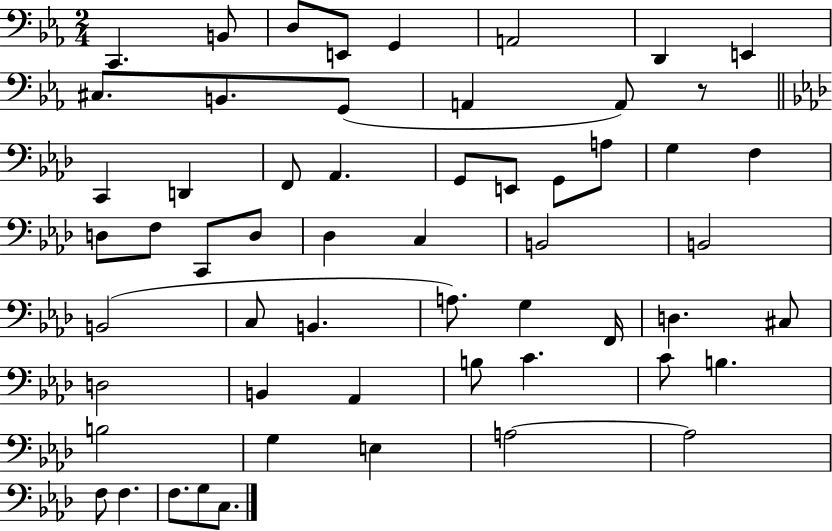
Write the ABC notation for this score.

X:1
T:
M:2/4
L:1/8
K:Eb clef=bass
C,,3 =B,, | D, =E,, G,,2 | =A,,4 | D,,2 =E,,2 |
^C,3/2 =B,,3/2 (G,, | =A,,2 =A,,) z ||
K:Ab clef=bass
C,,2 =D,,2 | F,, A,,3 | G,, =E,, G,, =A, | G,2 F,2 |
=D, F, C,, =D, | D,2 C,2 | =B,,4 | =B,,4 |
(=B,,4 | C, =B,,3 | =A,3/2) G,2 F,,/2 | =D,3 ^C, |
=D,4 | =B,,2 A,,2 | =B, C3 | C =B,3 |
=B,4 | G,2 =E,2 | =A,4- | =A,4 |
F, F,3 | F,3/2 G, C,3/2 |]